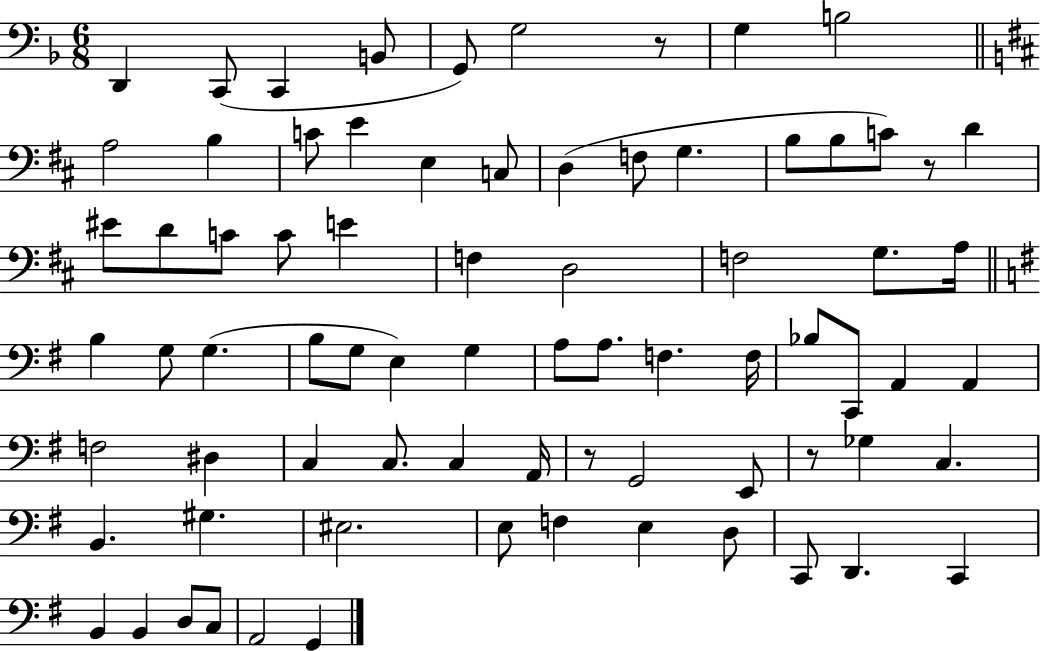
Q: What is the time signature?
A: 6/8